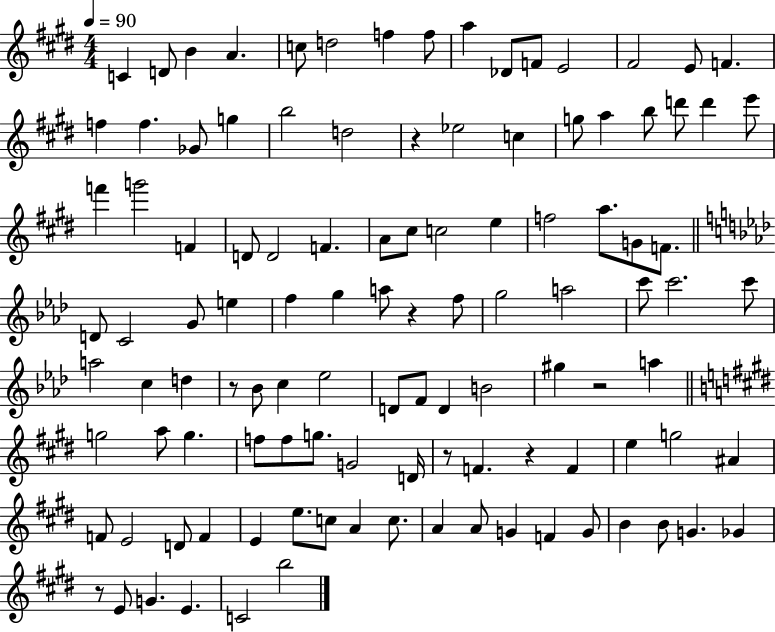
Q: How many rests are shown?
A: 7